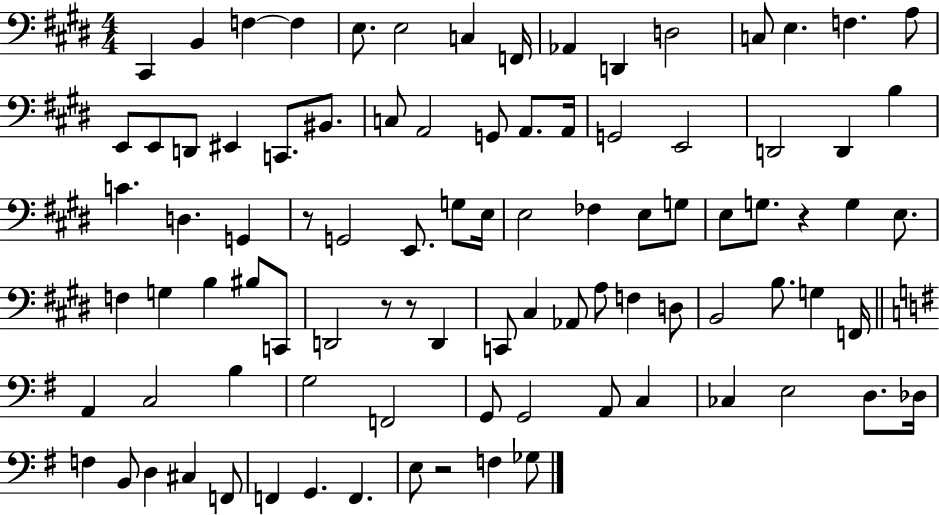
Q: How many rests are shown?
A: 5